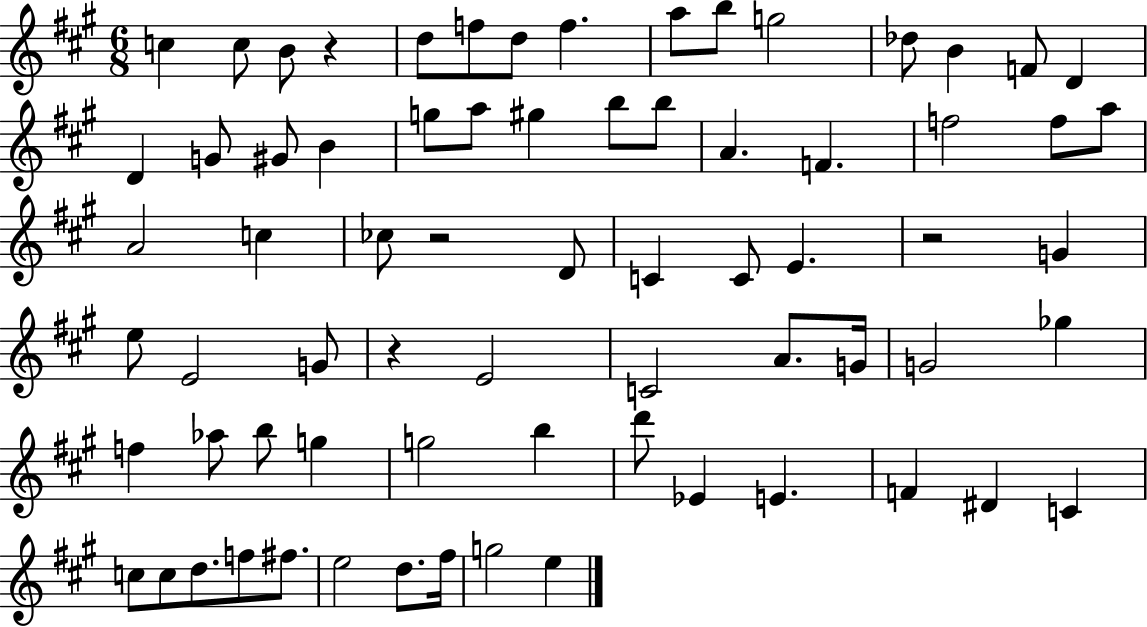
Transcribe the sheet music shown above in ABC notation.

X:1
T:
M:6/8
L:1/8
K:A
=c2 =c B z2 | d =f d =f3 | a b =g4 | _d B2 =F =D2 |
D2 =G ^G B2 | =g a ^g2 b b | A3 =F3 | =f4 =f a |
A4 =c2 | _c z4 D | =C2 =C E3 | z4 =G2 |
e E4 =G | z2 E4 | =C4 A3/2 =G/2 | =G4 _g2 |
=f2 _a b =g2 | =g4 b2 | d' _E2 =E3 | =F2 ^D2 =C2 |
=c =c d3/2 =f ^f3/2 | e4 d3/2 f/2 | =g4 e2 |]